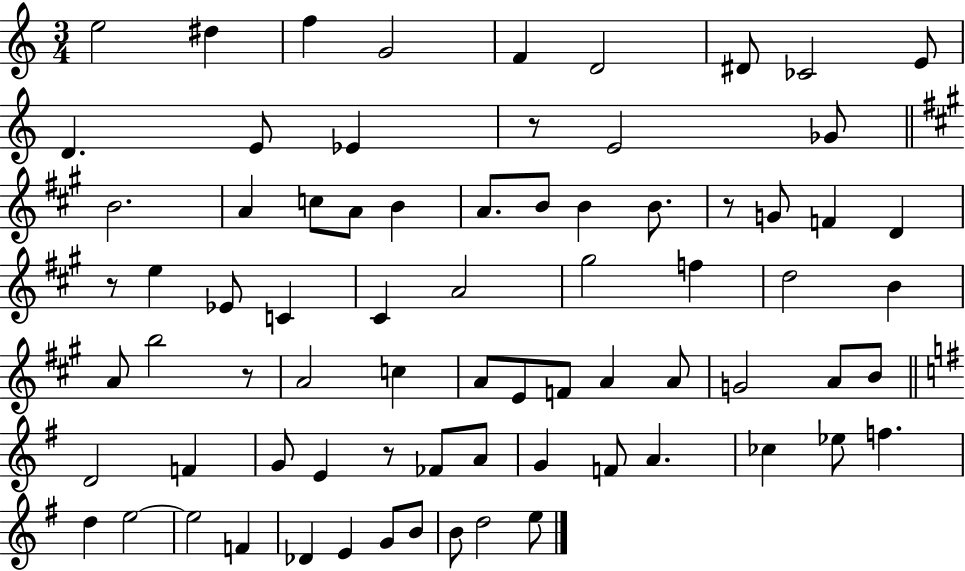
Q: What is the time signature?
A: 3/4